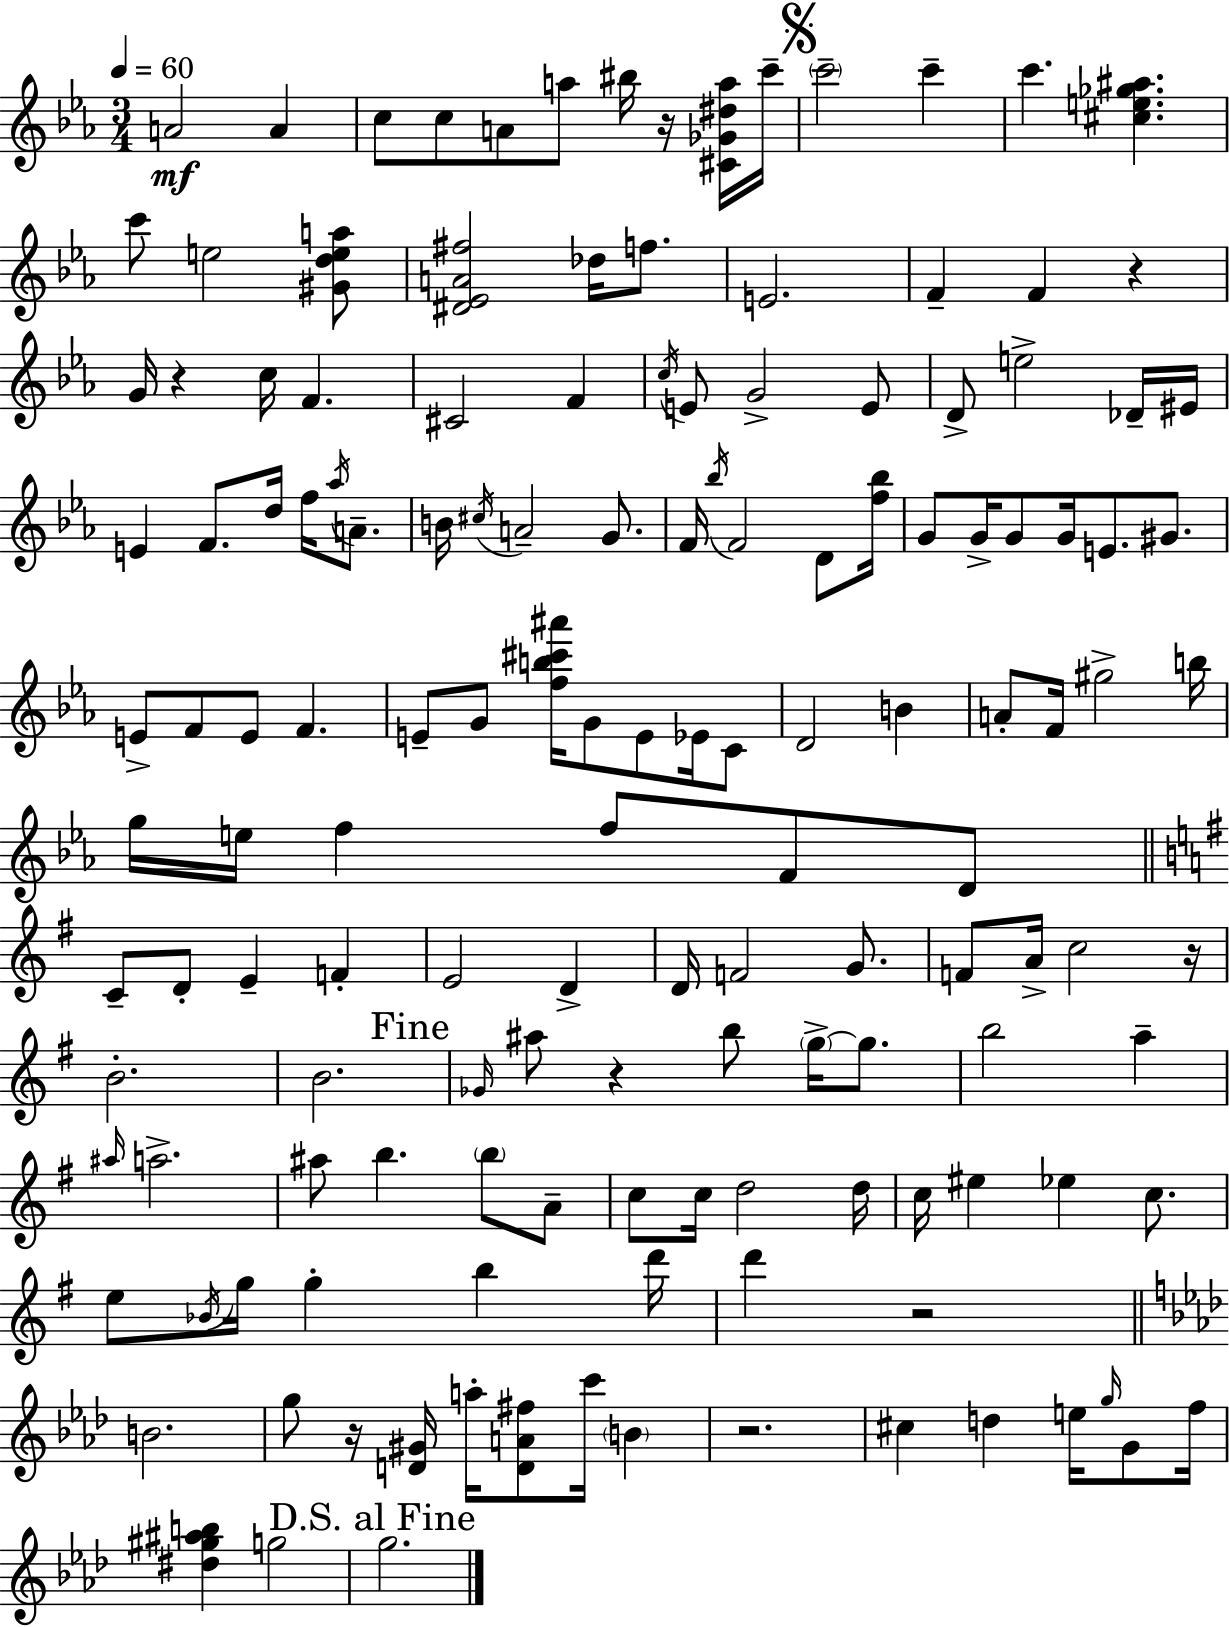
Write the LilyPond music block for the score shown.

{
  \clef treble
  \numericTimeSignature
  \time 3/4
  \key c \minor
  \tempo 4 = 60
  a'2\mf a'4 | c''8 c''8 a'8 a''8 bis''16 r16 <cis' ges' dis'' a''>16 c'''16-- | \mark \markup { \musicglyph "scripts.segno" } \parenthesize c'''2-- c'''4-- | c'''4. <cis'' e'' ges'' ais''>4. | \break c'''8 e''2 <gis' d'' e'' a''>8 | <dis' ees' a' fis''>2 des''16 f''8. | e'2. | f'4-- f'4 r4 | \break g'16 r4 c''16 f'4. | cis'2 f'4 | \acciaccatura { c''16 } e'8 g'2-> e'8 | d'8-> e''2-> des'16-- eis'16 | \break e'4 f'8. d''16 f''16 \acciaccatura { aes''16 } a'8.-- | b'16 \acciaccatura { cis''16 } a'2-- g'8. | f'16 \acciaccatura { bes''16 } f'2 d'8 <f'' bes''>16 | g'8 g'16-> g'8 g'16 e'8. gis'8. | \break e'8-> f'8 e'8 f'4. | e'8-- g'8 <f'' b'' cis''' ais'''>16 g'8 e'8 ees'16 c'8 | d'2 b'4 | a'8-. f'16 gis''2-> b''16 | \break g''16 e''16 f''4 f''8 f'8 d'8 | \bar "||" \break \key g \major c'8-- d'8-. e'4-- f'4-. | e'2 d'4-> | d'16 f'2 g'8. | f'8 a'16-> c''2 r16 | \break b'2.-. | b'2. | \once \override Score.RehearsalMark.break-visibility = #begin-of-line-invisible \once \override Score.RehearsalMark.self-alignment-X = #RIGHT \mark "Fine" \grace { ges'16 } ais''8 r4 b''8 \parenthesize g''16->~ g''8. | b''2 a''4-- | \break \grace { ais''16 } a''2.-> | ais''8 b''4. \parenthesize b''8 a'8-- | c''8 c''16 d''2 d''16 | c''16 eis''4 ees''4 c''8. | \break e''8 \acciaccatura { bes'16 } g''16 g''4-. b''4 d'''16 | d'''4 r2 | \bar "||" \break \key f \minor b'2. | g''8 r16 <d' gis'>16 a''16-. <d' a' fis''>8 c'''16 \parenthesize b'4 | r2. | cis''4 d''4 e''16 \grace { g''16 } g'8 f''16 | \break <dis'' gis'' ais'' b''>4 g''2 | g''2. | \once \override Score.RehearsalMark.break-visibility = #begin-of-line-invisible \once \override Score.RehearsalMark.self-alignment-X = #RIGHT \mark "D.S. al Fine" \bar "|."
}